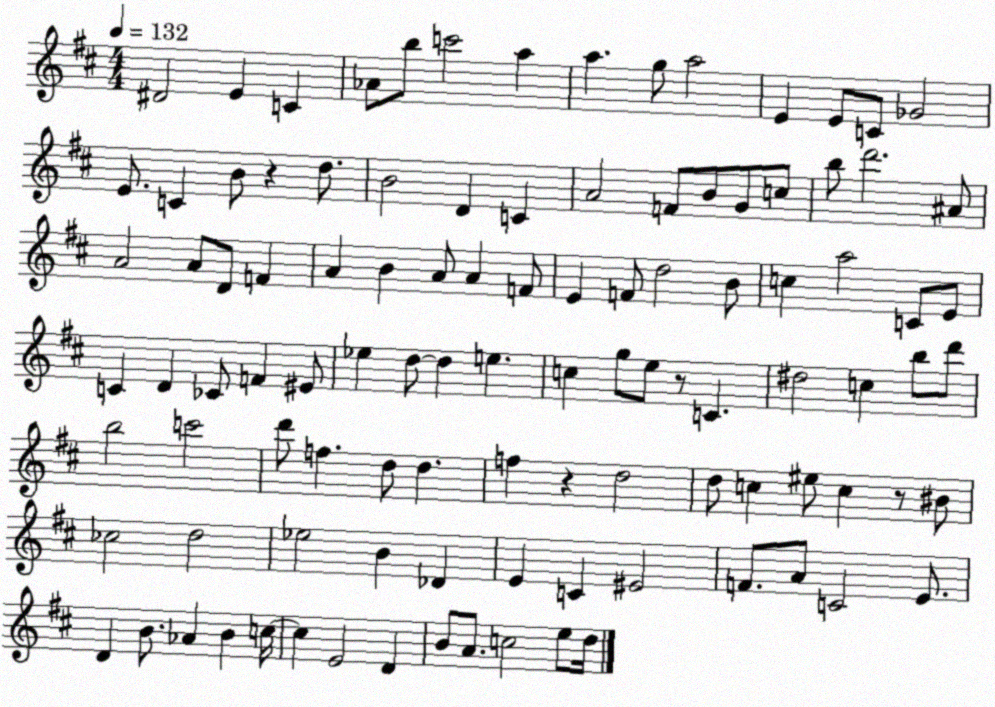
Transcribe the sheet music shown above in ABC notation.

X:1
T:
M:4/4
L:1/8
Q:1/4=132
K:D
^D4 E2 =C2 | _A b =c'4 =a2 | a3 g a4 | E2 E =C _G4 |
E3/2 =C2 B z2 d3/2 | B4 D2 =C2 | A4 =F B G =c | b d'6 ^A |
A4 A D =F2 | A2 B2 A A2 =F | E2 =F d4 B | =c2 a4 =C E |
=C2 D2 _C =F2 ^E | _e2 d- d2 =e3 | =c2 g e z =C3 | ^d4 =c2 b =d' |
b4 =c'4 | d' =f3 d d3 | =f2 z2 d4 | d =c2 ^e =c2 z ^B |
_c4 d4 | _e4 B2 _D2 | E2 =C2 ^E4 | =F3/2 A =C4 E3/2 |
D2 B3/2 _A2 B2 =c/2- | =c2 E4 D2 | B A3/2 =c4 e d/2 |]